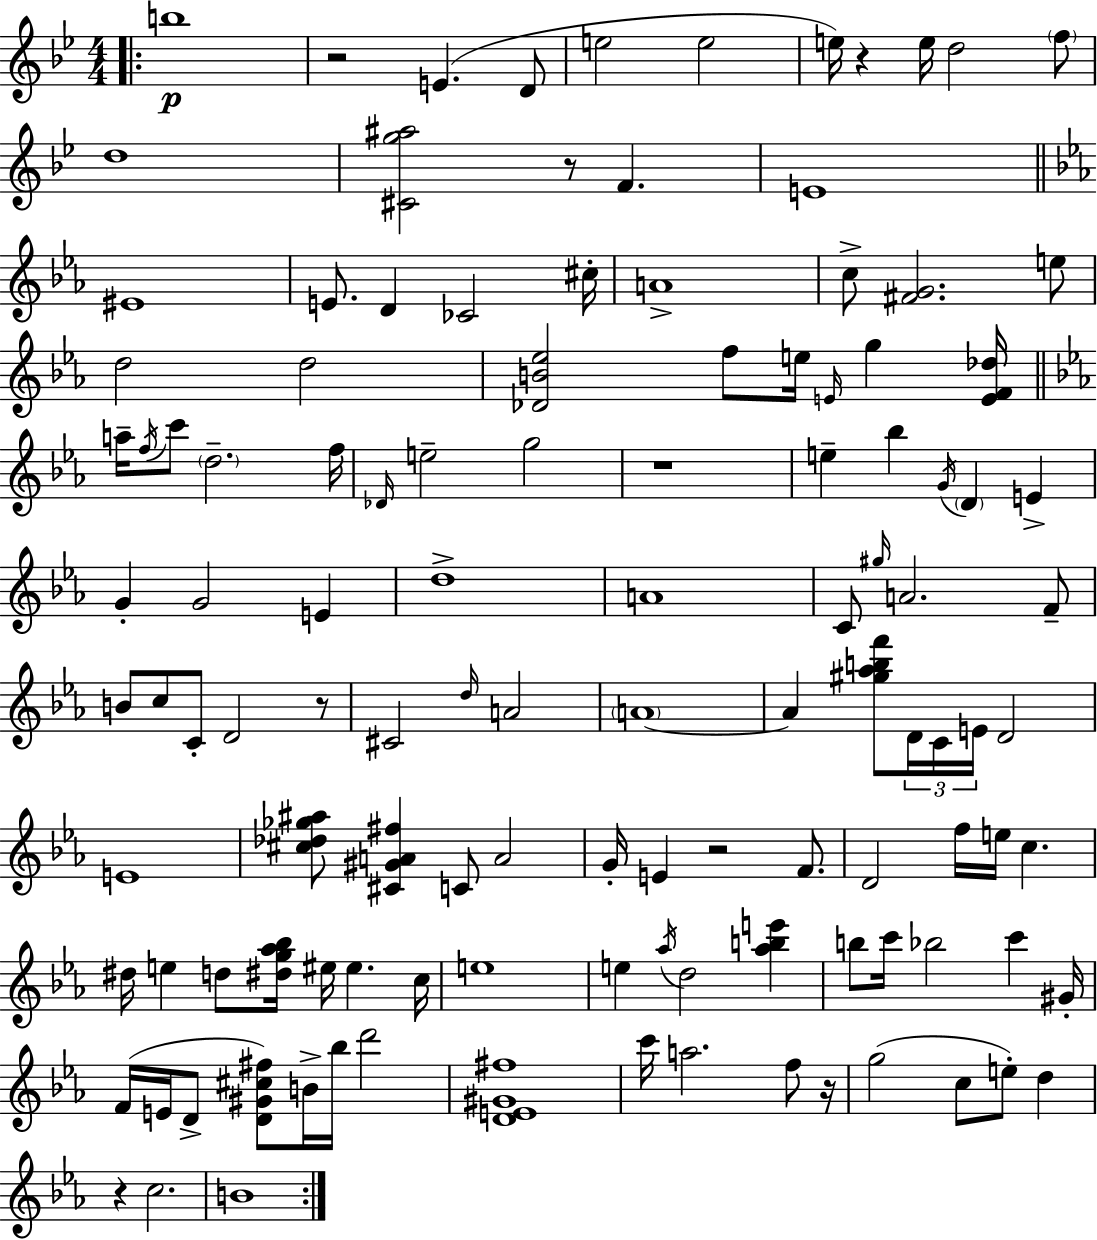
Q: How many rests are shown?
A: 8